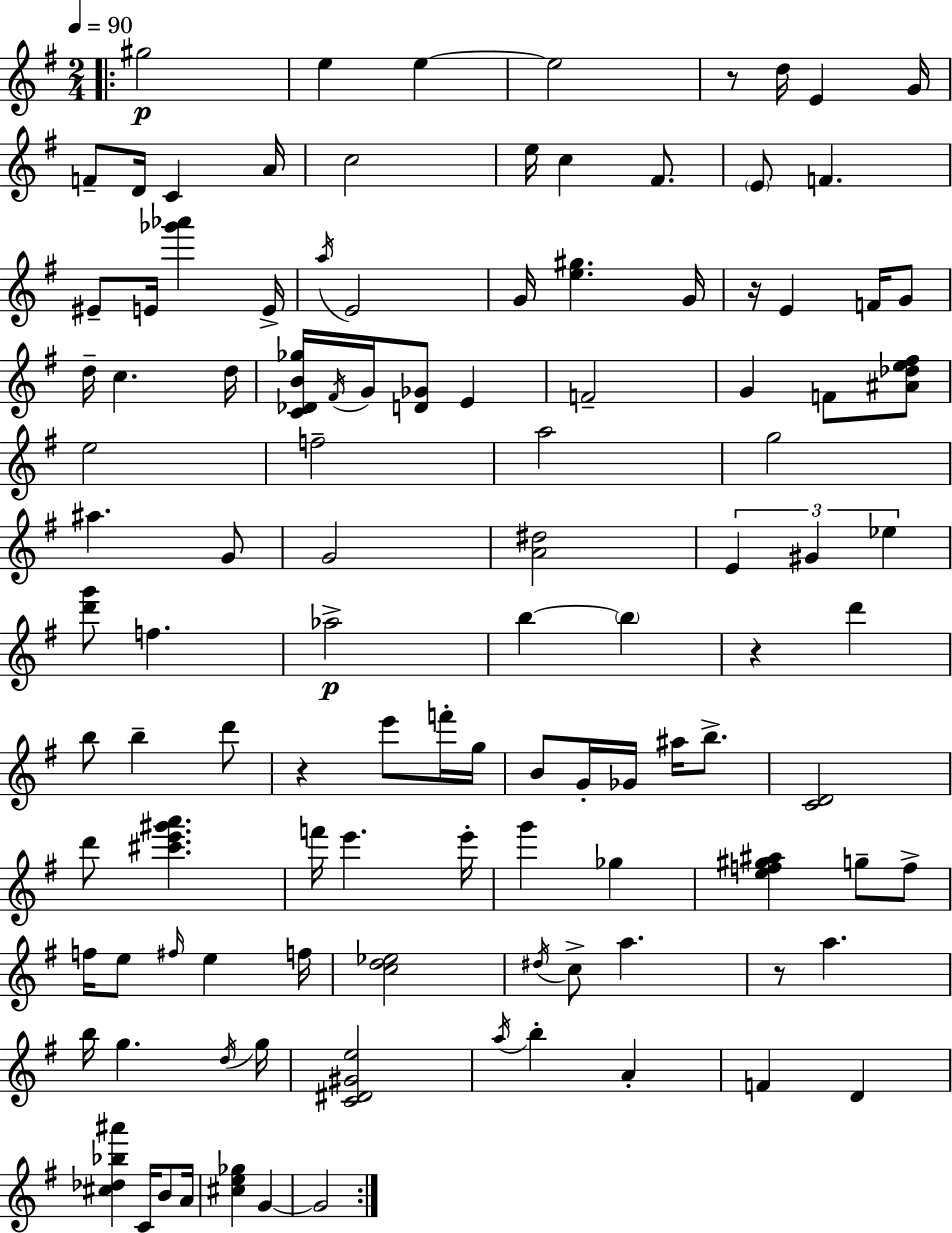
G#5/h E5/q E5/q E5/h R/e D5/s E4/q G4/s F4/e D4/s C4/q A4/s C5/h E5/s C5/q F#4/e. E4/e F4/q. E#4/e E4/s [Gb6,Ab6]/q E4/s {A5/s} E4/h G4/s [E5,G#5]/q. G4/s R/s E4/q F4/s G4/e D5/s C5/q. D5/s [C4,Db4,B4,Gb5]/s {F#4/s} G4/s [D4,Gb4]/e E4/q F4/h G4/q F4/e [A#4,Db5,E5,F#5]/e E5/h F5/h A5/h G5/h A#5/q. G4/e G4/h [A4,D#5]/h 3(E4/q G#4/q Eb5/q) [D6,G6]/e F5/q. Ab5/h B5/q B5/q R/q D6/q B5/e B5/q D6/e R/q E6/e F6/s G5/s B4/e G4/s Gb4/s A#5/s B5/e. [C4,D4]/h D6/e [C#6,E6,G#6,A6]/q. F6/s E6/q. E6/s G6/q Gb5/q [E5,F5,G#5,A#5]/q G5/e F5/e F5/s E5/e {F#5/s} E5/q F5/s [C5,D5,Eb5]/h {D#5/s} C5/e A5/q. R/e A5/q. B5/s G5/q. {D5/s} G5/s [C4,D#4,G#4,E5]/h {A5/s} B5/q A4/q F4/q D4/q [C#5,Db5,Bb5,A#6]/q C4/s B4/e A4/s [C#5,E5,Gb5]/q G4/q G4/h